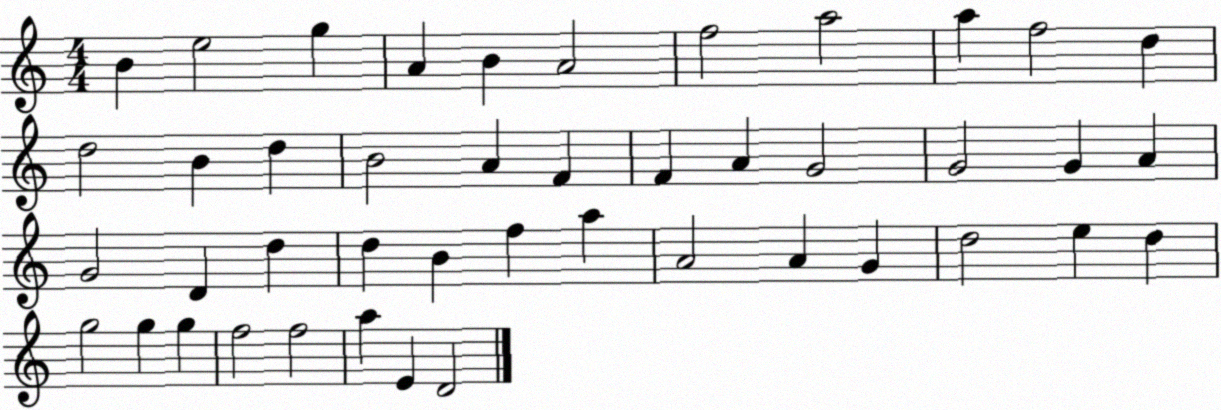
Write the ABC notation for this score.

X:1
T:
M:4/4
L:1/8
K:C
B2 e4 g2 | A2 B2 A4 | f4 a4 | a2 f4 d2 |
d4 B2 d2 | B4 A2 F2 | F2 A2 G4 | G4 G2 A2 |
G4 D2 d2 | d2 B2 f2 a2 | A4 A2 G2 | d4 e2 d2 |
g4 g2 g2 | f4 f4 | a2 E2 D4 |]